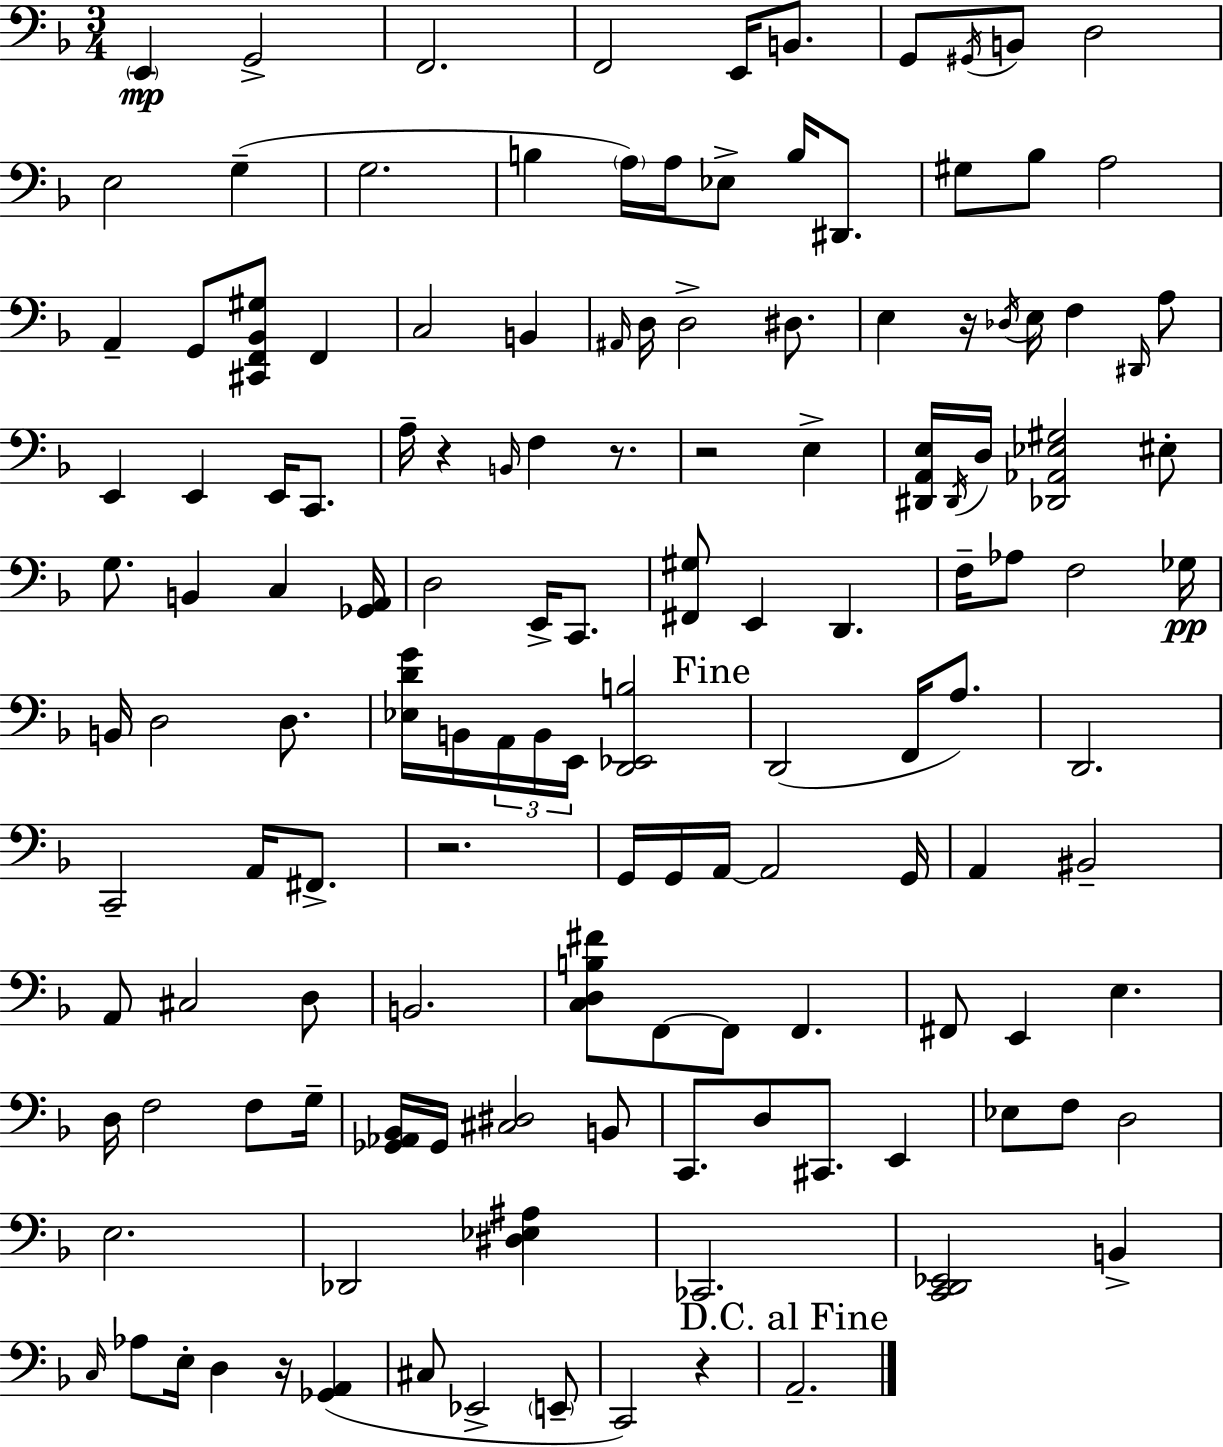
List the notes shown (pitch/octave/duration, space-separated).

E2/q G2/h F2/h. F2/h E2/s B2/e. G2/e {G#2/s} B2/e D3/h E3/h G3/q G3/h. B3/q A3/s A3/s Eb3/e B3/s D#2/e. G#3/e Bb3/e A3/h A2/q G2/e [C#2,F2,Bb2,G#3]/e F2/q C3/h B2/q {A#2/s} D3/s D3/h D#3/e. E3/q R/s {Db3/s} E3/s F3/q {D#2/s} A3/e E2/q E2/q E2/s C2/e. A3/s R/q {B2/s} F3/q R/e. R/h E3/q [D#2,A2,E3]/s {D#2/s} D3/s [Db2,Ab2,Eb3,G#3]/h E#3/e G3/e. B2/q C3/q [Gb2,A2]/s D3/h E2/s C2/e. [F#2,G#3]/e E2/q D2/q. F3/s Ab3/e F3/h Gb3/s B2/s D3/h D3/e. [Eb3,D4,G4]/s B2/s 3(A2/s B2/s E2/s) [D2,Eb2,B3]/h D2/h F2/s A3/e. D2/h. C2/h A2/s F#2/e. R/h. G2/s G2/s A2/s A2/h G2/s A2/q B#2/h A2/e C#3/h D3/e B2/h. [C3,D3,B3,F#4]/e F2/e F2/e F2/q. F#2/e E2/q E3/q. D3/s F3/h F3/e G3/s [Gb2,Ab2,Bb2]/s Gb2/s [C#3,D#3]/h B2/e C2/e. D3/e C#2/e. E2/q Eb3/e F3/e D3/h E3/h. Db2/h [D#3,Eb3,A#3]/q Cb2/h. [C2,D2,Eb2]/h B2/q {C3/s} Ab3/e E3/s D3/q R/s [Gb2,A2]/q C#3/e Eb2/h E2/e C2/h R/q A2/h.